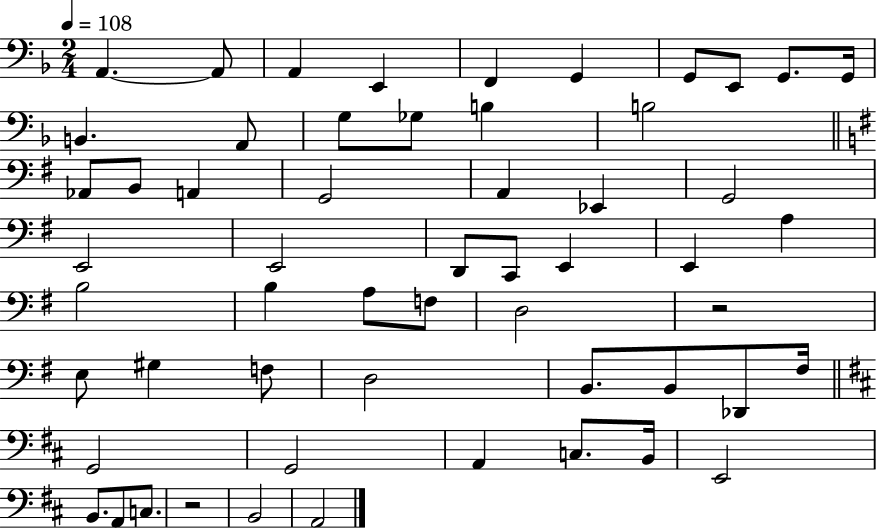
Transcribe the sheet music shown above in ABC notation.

X:1
T:
M:2/4
L:1/8
Q:1/4=108
K:F clef=bass
A,,3- A,, | A,,2 E,,2 | F,,2 G,,2 | G,, E,, G,,3/2 G,,/2 |
=B,,3 A,, | G, _G, =B,2 | =B,4 ||
K:G clef=bass
_A,, B,, =A,,2 | G,,4 | A,,2 _E,,2 | G,,4 |
E,,4 | E,,4 | D,, C,, E,,2 | E,,2 A,2 |
B,4 | B,2 A, =F, | D,4 | z4 |
E, ^G,2 =F, | D,4 | B,,3/2 B,, _D,, F,/2 ||
K:D clef=bass
G,,4 | G,,4 | A,,2 =C,3/2 B,,/2 | E,,4 |
B,,3/2 A,, =C,3/2 | z4 | B,,4 | A,,4 |]